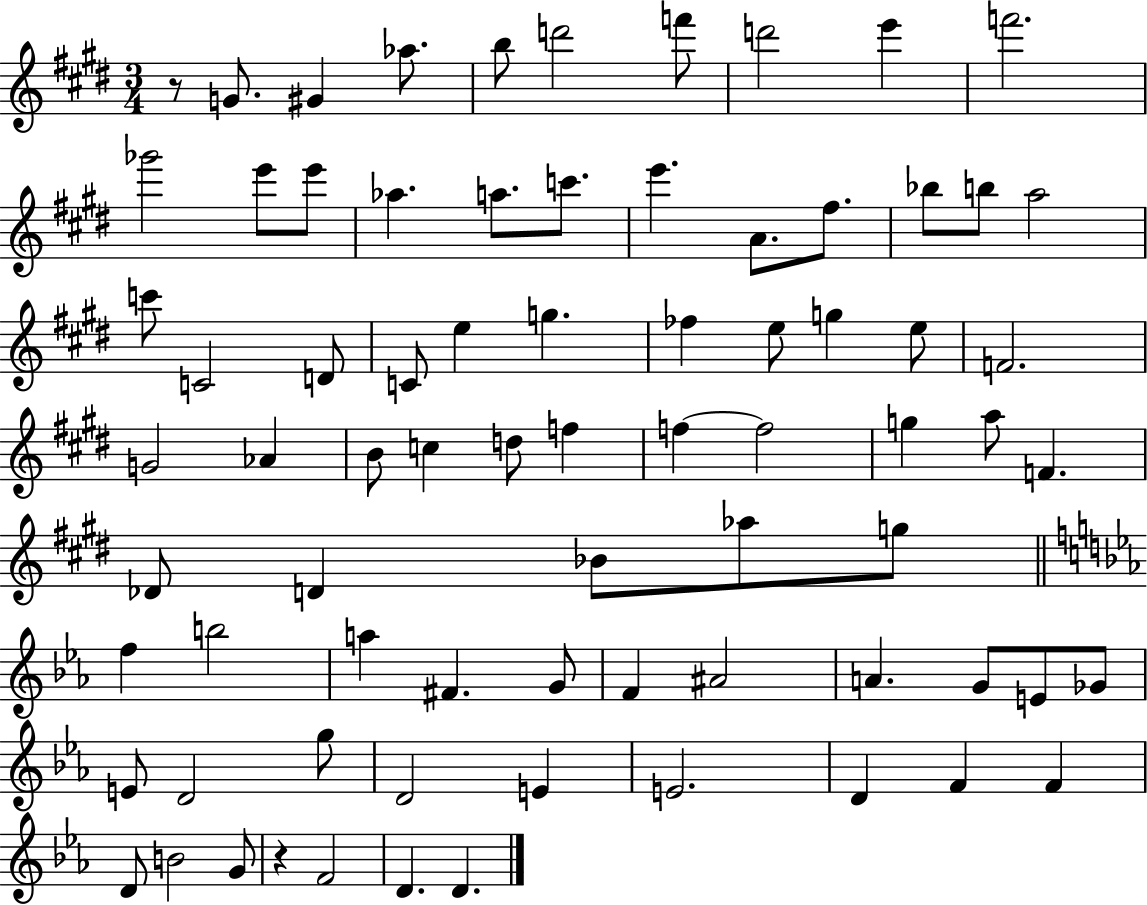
{
  \clef treble
  \numericTimeSignature
  \time 3/4
  \key e \major
  r8 g'8. gis'4 aes''8. | b''8 d'''2 f'''8 | d'''2 e'''4 | f'''2. | \break ges'''2 e'''8 e'''8 | aes''4. a''8. c'''8. | e'''4. a'8. fis''8. | bes''8 b''8 a''2 | \break c'''8 c'2 d'8 | c'8 e''4 g''4. | fes''4 e''8 g''4 e''8 | f'2. | \break g'2 aes'4 | b'8 c''4 d''8 f''4 | f''4~ f''2 | g''4 a''8 f'4. | \break des'8 d'4 bes'8 aes''8 g''8 | \bar "||" \break \key ees \major f''4 b''2 | a''4 fis'4. g'8 | f'4 ais'2 | a'4. g'8 e'8 ges'8 | \break e'8 d'2 g''8 | d'2 e'4 | e'2. | d'4 f'4 f'4 | \break d'8 b'2 g'8 | r4 f'2 | d'4. d'4. | \bar "|."
}